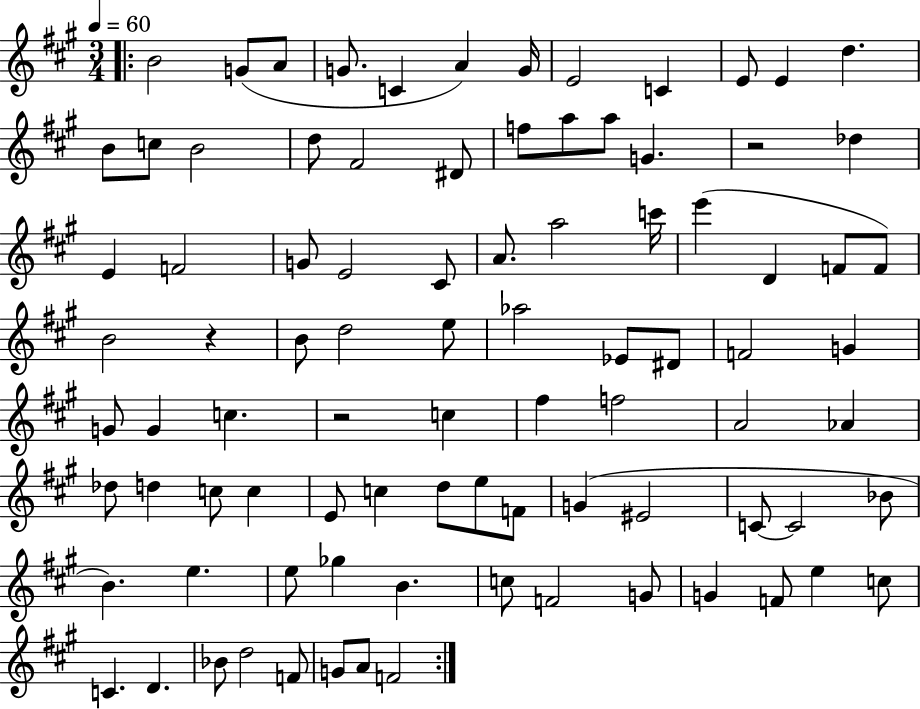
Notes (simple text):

B4/h G4/e A4/e G4/e. C4/q A4/q G4/s E4/h C4/q E4/e E4/q D5/q. B4/e C5/e B4/h D5/e F#4/h D#4/e F5/e A5/e A5/e G4/q. R/h Db5/q E4/q F4/h G4/e E4/h C#4/e A4/e. A5/h C6/s E6/q D4/q F4/e F4/e B4/h R/q B4/e D5/h E5/e Ab5/h Eb4/e D#4/e F4/h G4/q G4/e G4/q C5/q. R/h C5/q F#5/q F5/h A4/h Ab4/q Db5/e D5/q C5/e C5/q E4/e C5/q D5/e E5/e F4/e G4/q E#4/h C4/e C4/h Bb4/e B4/q. E5/q. E5/e Gb5/q B4/q. C5/e F4/h G4/e G4/q F4/e E5/q C5/e C4/q. D4/q. Bb4/e D5/h F4/e G4/e A4/e F4/h